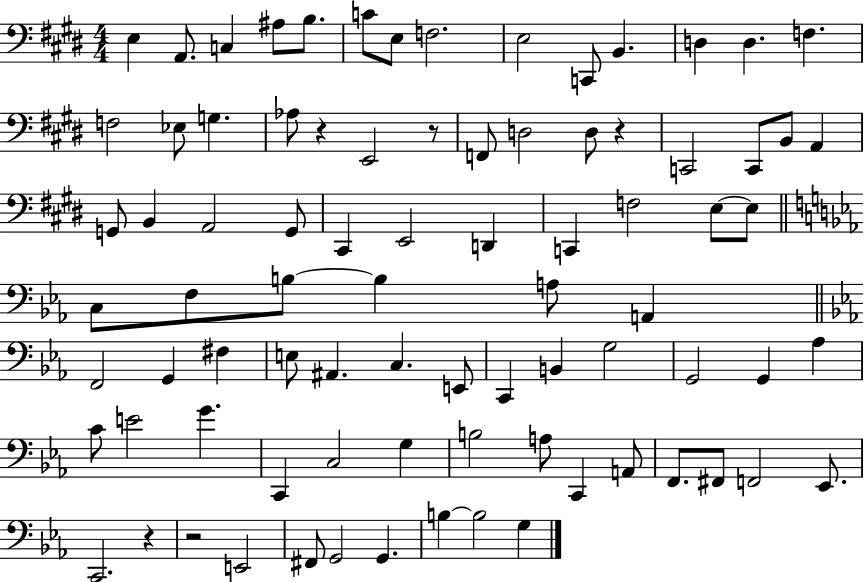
{
  \clef bass
  \numericTimeSignature
  \time 4/4
  \key e \major
  e4 a,8. c4 ais8 b8. | c'8 e8 f2. | e2 c,8 b,4. | d4 d4. f4. | \break f2 ees8 g4. | aes8 r4 e,2 r8 | f,8 d2 d8 r4 | c,2 c,8 b,8 a,4 | \break g,8 b,4 a,2 g,8 | cis,4 e,2 d,4 | c,4 f2 e8~ e8 | \bar "||" \break \key ees \major c8 f8 b8~ b4 a8 a,4 | \bar "||" \break \key ees \major f,2 g,4 fis4 | e8 ais,4. c4. e,8 | c,4 b,4 g2 | g,2 g,4 aes4 | \break c'8 e'2 g'4. | c,4 c2 g4 | b2 a8 c,4 a,8 | f,8. fis,8 f,2 ees,8. | \break c,2. r4 | r2 e,2 | fis,8 g,2 g,4. | b4~ b2 g4 | \break \bar "|."
}